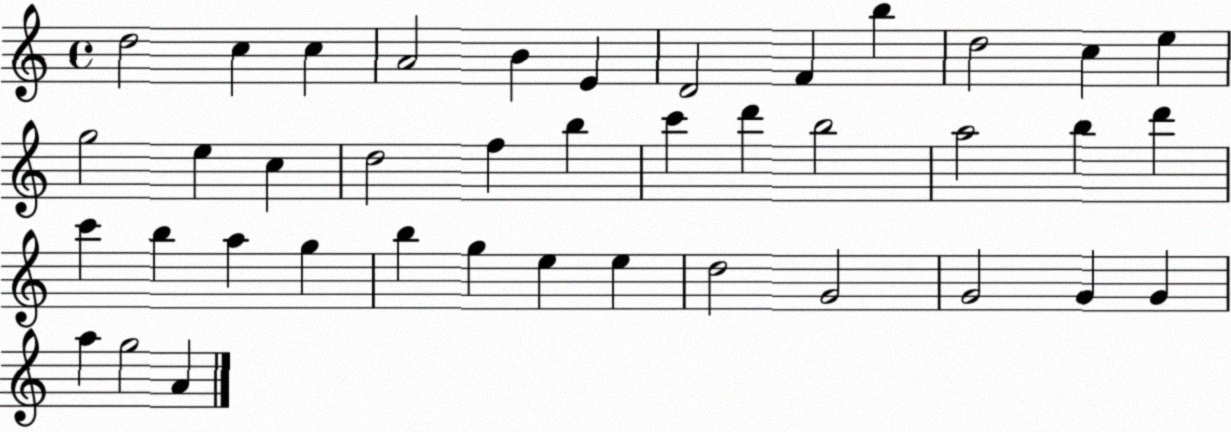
X:1
T:
M:C
L:1/8
K:C
d4 c2 c2 | A4 B2 E2 | D4 F2 b2 | d4 c2 e2 |
g4 e2 c2 | d4 f2 b2 | c'2 d'2 b4 | a4 b2 d'2 |
c'2 b2 a2 g2 | b2 g2 e2 e2 | d4 G4 | G4 G2 G2 |
a2 g4 A2 |]